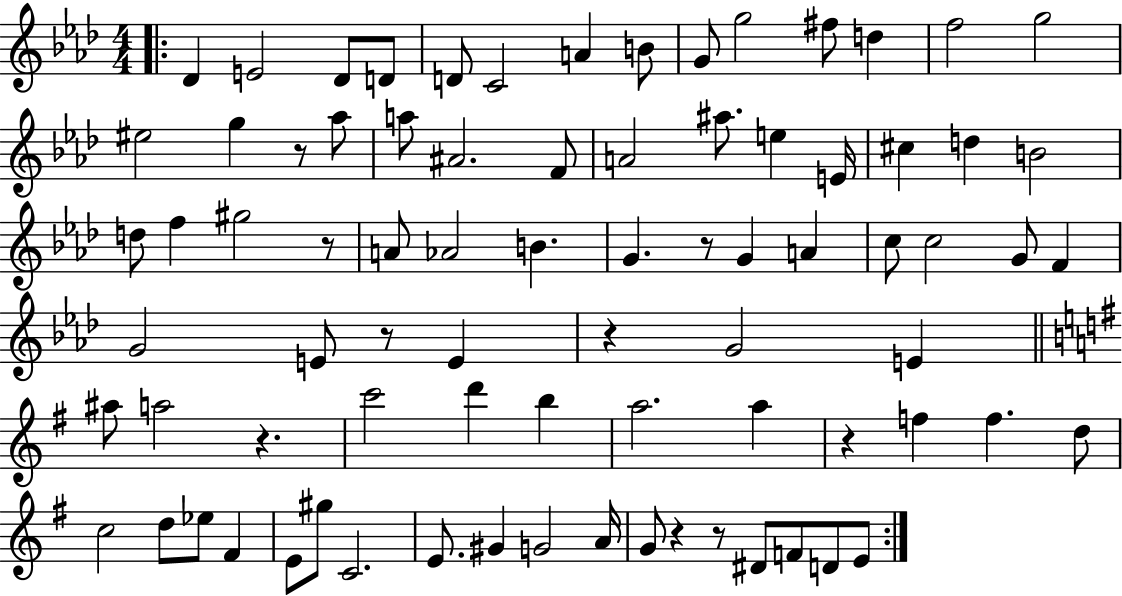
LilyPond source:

{
  \clef treble
  \numericTimeSignature
  \time 4/4
  \key aes \major
  \repeat volta 2 { \bar ".|:" des'4 e'2 des'8 d'8 | d'8 c'2 a'4 b'8 | g'8 g''2 fis''8 d''4 | f''2 g''2 | \break eis''2 g''4 r8 aes''8 | a''8 ais'2. f'8 | a'2 ais''8. e''4 e'16 | cis''4 d''4 b'2 | \break d''8 f''4 gis''2 r8 | a'8 aes'2 b'4. | g'4. r8 g'4 a'4 | c''8 c''2 g'8 f'4 | \break g'2 e'8 r8 e'4 | r4 g'2 e'4 | \bar "||" \break \key g \major ais''8 a''2 r4. | c'''2 d'''4 b''4 | a''2. a''4 | r4 f''4 f''4. d''8 | \break c''2 d''8 ees''8 fis'4 | e'8 gis''8 c'2. | e'8. gis'4 g'2 a'16 | g'8 r4 r8 dis'8 f'8 d'8 e'8 | \break }
}